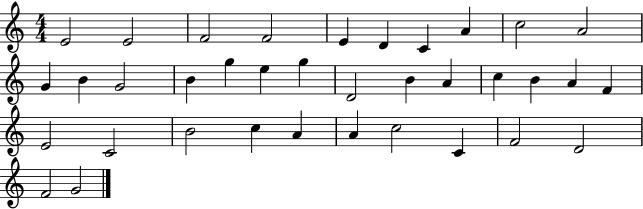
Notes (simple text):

E4/h E4/h F4/h F4/h E4/q D4/q C4/q A4/q C5/h A4/h G4/q B4/q G4/h B4/q G5/q E5/q G5/q D4/h B4/q A4/q C5/q B4/q A4/q F4/q E4/h C4/h B4/h C5/q A4/q A4/q C5/h C4/q F4/h D4/h F4/h G4/h